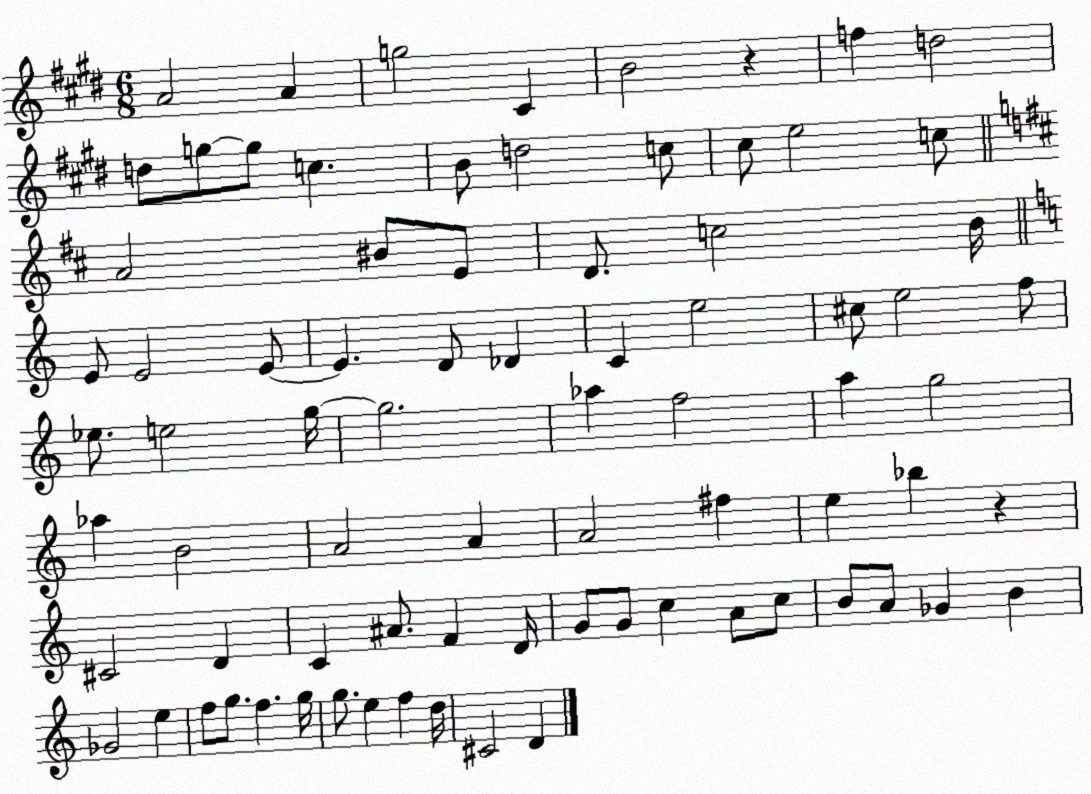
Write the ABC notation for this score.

X:1
T:
M:6/8
L:1/8
K:E
A4 A2 | =g4 C2 | B4 z2 | =f2 =d4 |
=d =g- =g =c3 | B =d4 =c | c e4 =c ||
K:D
A4 ^B E | D3/2 =c4 B/2 ||
K:Am
E E4 E- | E3 D _D2 | C2 e4 | ^c e4 f |
_e3/2 =e4 g/2- | g6 | _a2 f4 | a2 g4 |
_a2 B4 | A4 A2 | A4 ^f2 | e2 _b2 z2 |
^C4 D2 | C2 ^A3/2 F2 D/2 | G G c2 A c | B A _G2 B2 |
_G4 e2 | f g3/2 f3 g/2 | g3/2 e2 f2 d/2 | ^C4 D2 |]